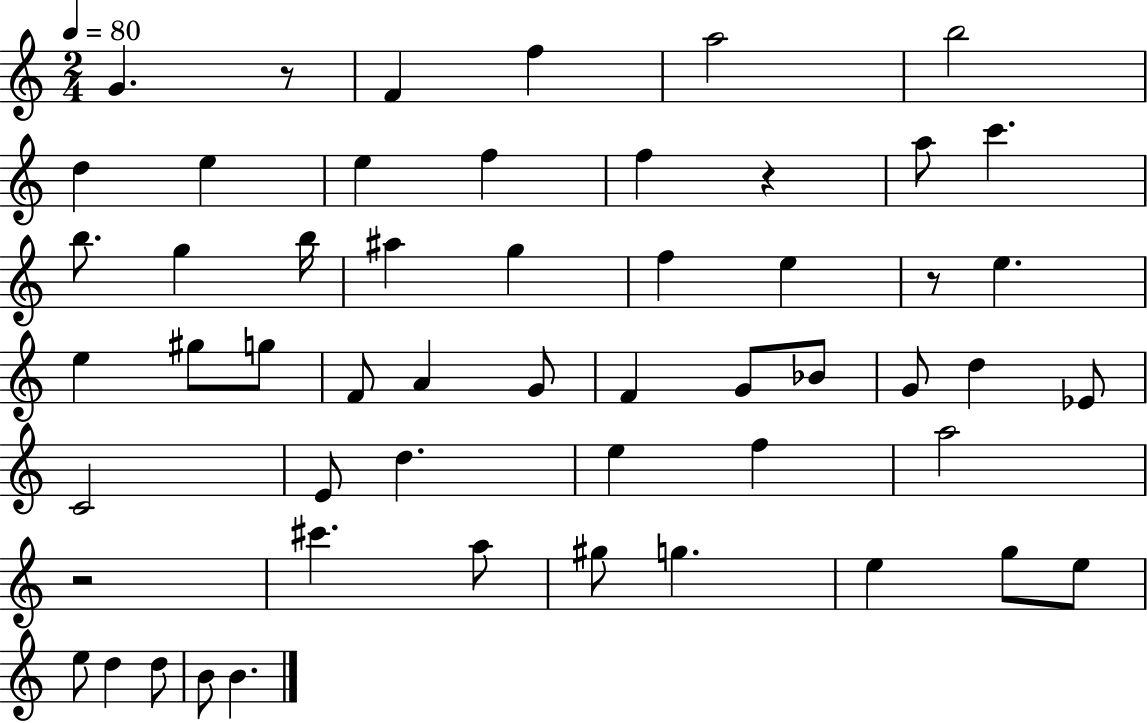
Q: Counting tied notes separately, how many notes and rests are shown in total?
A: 54